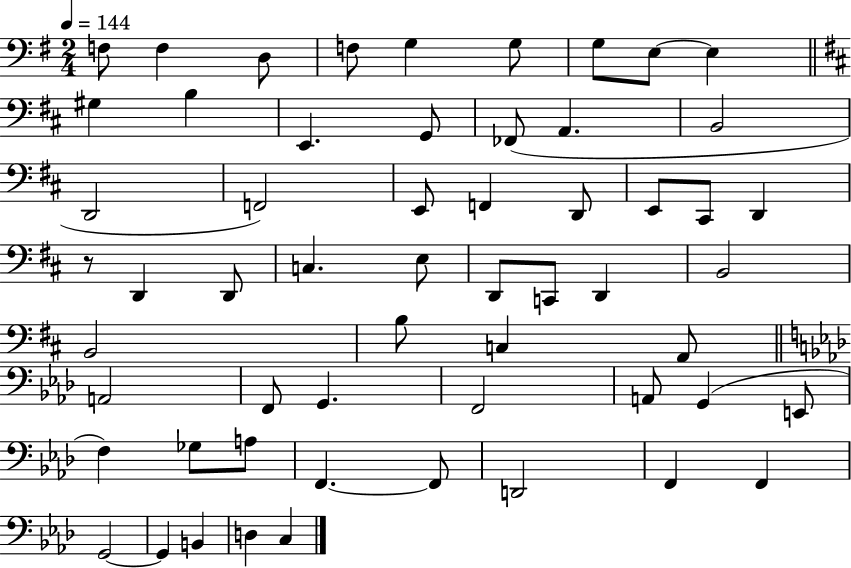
X:1
T:
M:2/4
L:1/8
Q:1/4=144
K:G clef=bass
=F, =F,2 D, | =F, G,2 G, | G, E,- E,2 ||
K:D clef=bass
^G,2 B,2 | E,,3 G,, | (_F,, A,,3 | B,,4 |
D,,4 | =F,,4) | E,, =F,,2 D,, | E,, C,, D,,2 |
z D,,2 D,, | =C,3 E, | D,, =C,, D,,2 | B,,4 |
B,,4 | B, =C,2 A,, ||
K:Fm clef=bass
=A,,4 | F,, G,,3 | F,,4 | =A,, (G,,2 =E,, |
F,2) _G, =A, | F,,3- F,, | =D,,4 | F,,2 F,,2 |
G,,4- | G,,2 =B,,2 | =D,2 C,2 |]